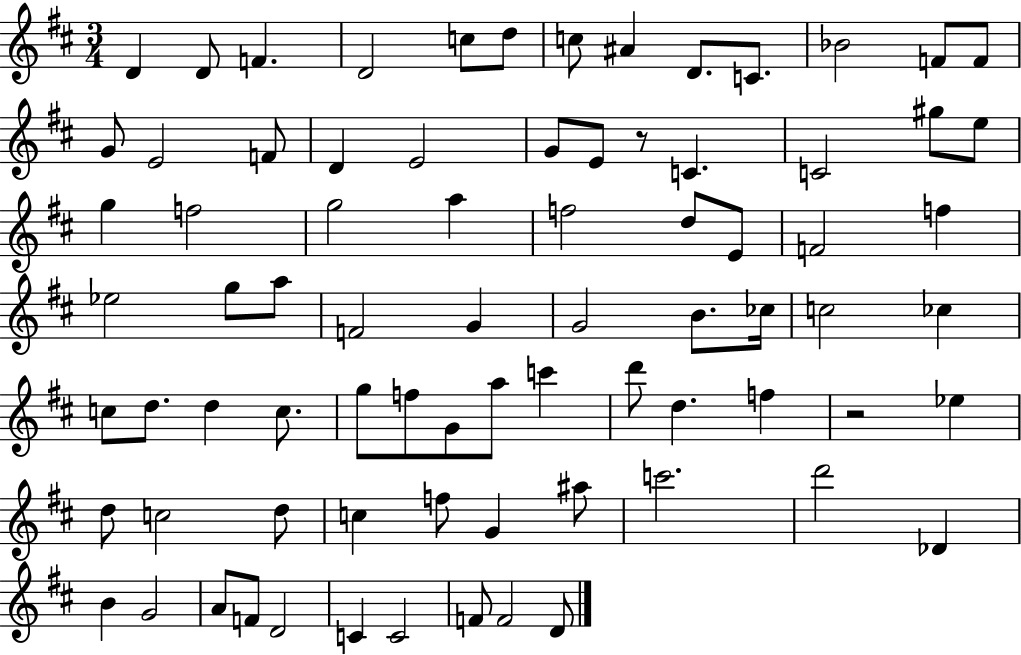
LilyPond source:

{
  \clef treble
  \numericTimeSignature
  \time 3/4
  \key d \major
  d'4 d'8 f'4. | d'2 c''8 d''8 | c''8 ais'4 d'8. c'8. | bes'2 f'8 f'8 | \break g'8 e'2 f'8 | d'4 e'2 | g'8 e'8 r8 c'4. | c'2 gis''8 e''8 | \break g''4 f''2 | g''2 a''4 | f''2 d''8 e'8 | f'2 f''4 | \break ees''2 g''8 a''8 | f'2 g'4 | g'2 b'8. ces''16 | c''2 ces''4 | \break c''8 d''8. d''4 c''8. | g''8 f''8 g'8 a''8 c'''4 | d'''8 d''4. f''4 | r2 ees''4 | \break d''8 c''2 d''8 | c''4 f''8 g'4 ais''8 | c'''2. | d'''2 des'4 | \break b'4 g'2 | a'8 f'8 d'2 | c'4 c'2 | f'8 f'2 d'8 | \break \bar "|."
}